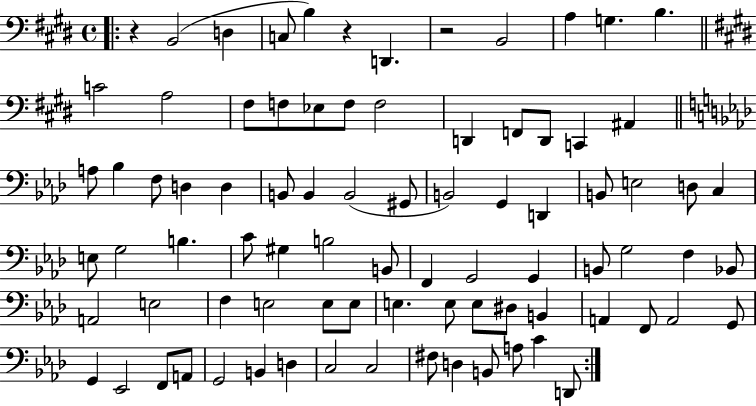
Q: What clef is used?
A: bass